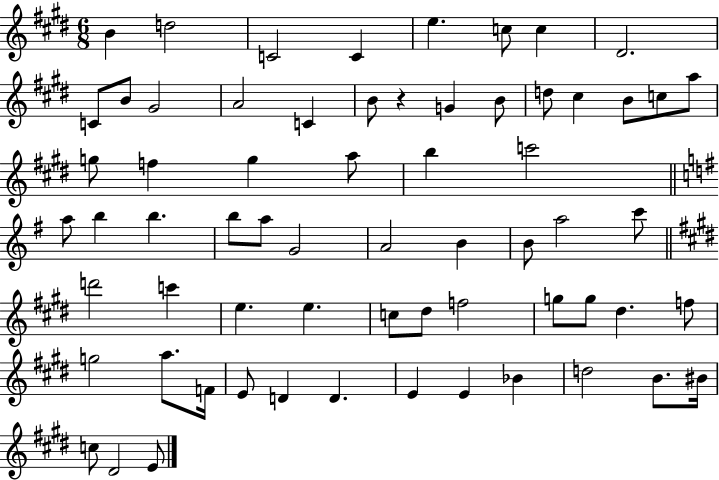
B4/q D5/h C4/h C4/q E5/q. C5/e C5/q D#4/h. C4/e B4/e G#4/h A4/h C4/q B4/e R/q G4/q B4/e D5/e C#5/q B4/e C5/e A5/e G5/e F5/q G5/q A5/e B5/q C6/h A5/e B5/q B5/q. B5/e A5/e G4/h A4/h B4/q B4/e A5/h C6/e D6/h C6/q E5/q. E5/q. C5/e D#5/e F5/h G5/e G5/e D#5/q. F5/e G5/h A5/e. F4/s E4/e D4/q D4/q. E4/q E4/q Bb4/q D5/h B4/e. B#4/s C5/e D#4/h E4/e